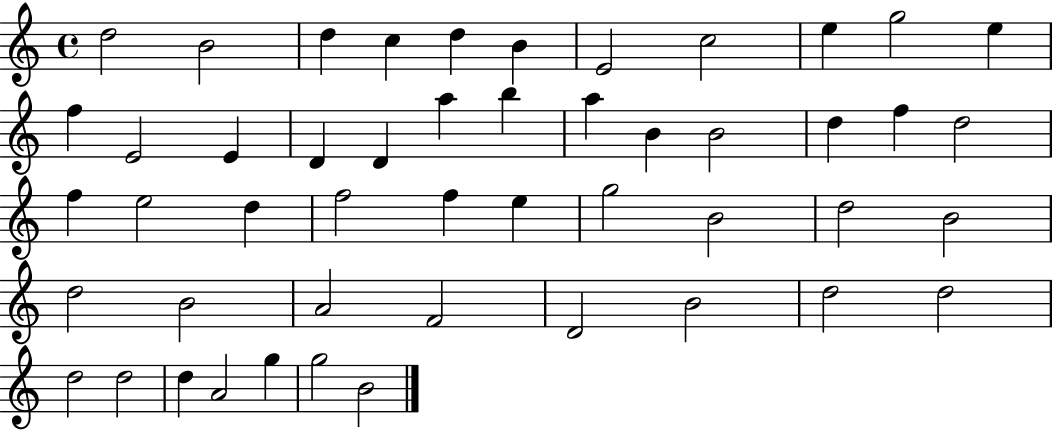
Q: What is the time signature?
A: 4/4